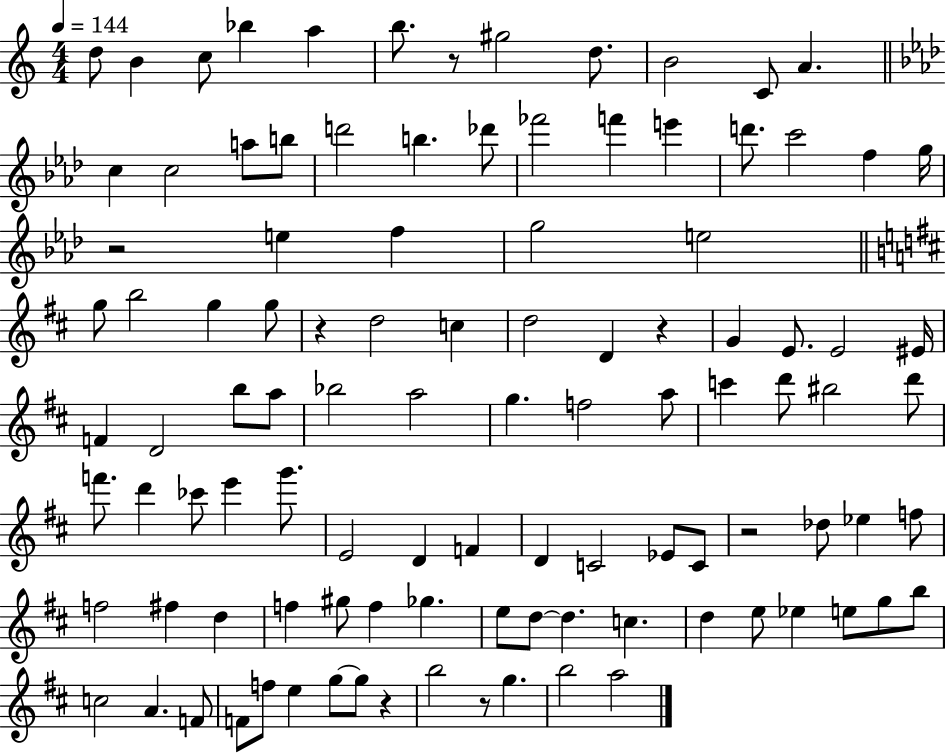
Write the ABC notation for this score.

X:1
T:
M:4/4
L:1/8
Q:1/4=144
K:C
d B2 c _b2 a2 | b3/2 z ^g4 d3/2 | B4 C A3 ||
K:Ab
c2 c4 =a =b | =d'4 =b3 _d' | _f'4 =f'2 =e'2 | =d'3/2 c'4 f2 g/2 |
z4 =e2 f2 | g4 =e4 ||
K:Bm
g b4 g2 g | z2 d4 =c2 | d4 D2 z2 | G2 E3/2 E4 ^E/2 |
=F2 D4 b a | _b4 a4 | g3 =f4 a | =c'2 d' ^b4 d' |
=f'3/2 d'2 _c' e'2 g'3/2 | E4 D2 =F2 | D2 =C4 _E =C | z4 _d _e2 =f |
=f4 ^f2 d2 | =f2 ^g =f2 _g3 | e d- d3 =c3 | d2 e _e2 =e g b |
=c4 A3 =F | =F =f e2 g- g z2 | b4 z g3 | b4 a4 |]